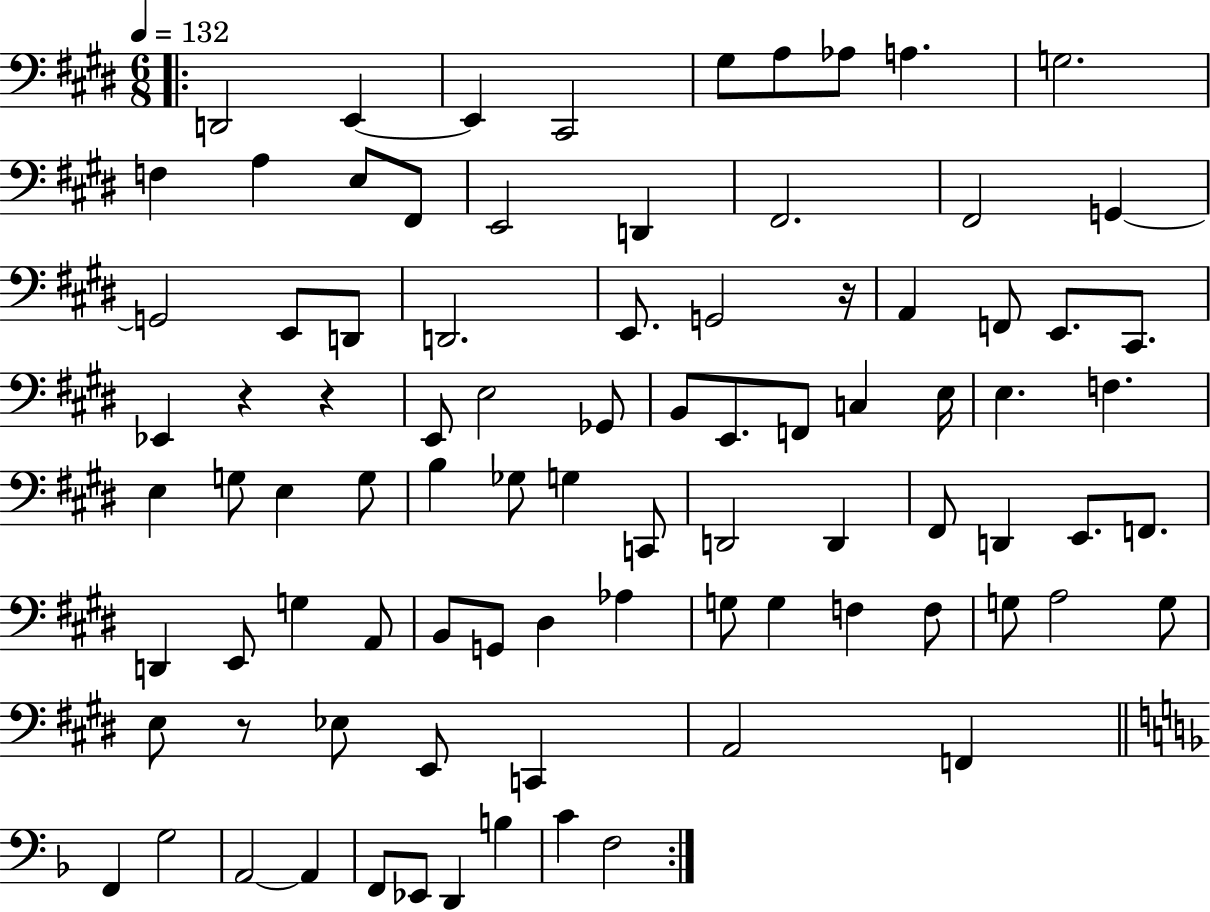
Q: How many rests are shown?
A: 4